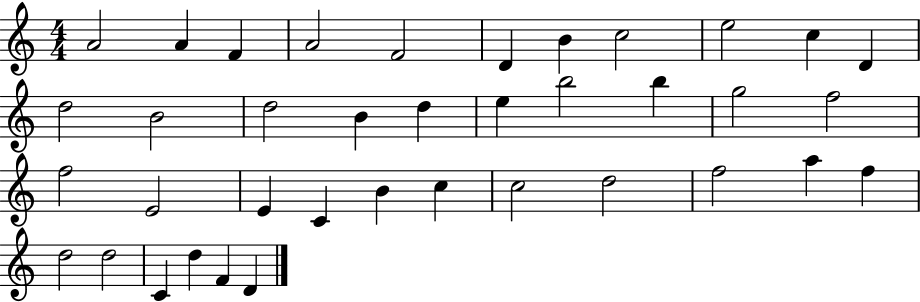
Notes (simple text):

A4/h A4/q F4/q A4/h F4/h D4/q B4/q C5/h E5/h C5/q D4/q D5/h B4/h D5/h B4/q D5/q E5/q B5/h B5/q G5/h F5/h F5/h E4/h E4/q C4/q B4/q C5/q C5/h D5/h F5/h A5/q F5/q D5/h D5/h C4/q D5/q F4/q D4/q